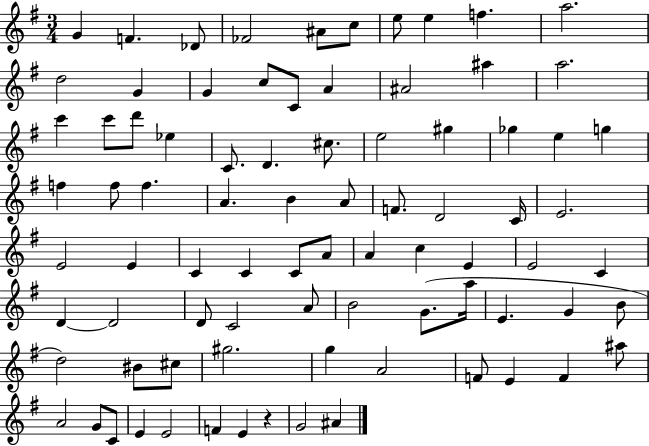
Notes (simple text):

G4/q F4/q. Db4/e Fb4/h A#4/e C5/e E5/e E5/q F5/q. A5/h. D5/h G4/q G4/q C5/e C4/e A4/q A#4/h A#5/q A5/h. C6/q C6/e D6/e Eb5/q C4/e. D4/q. C#5/e. E5/h G#5/q Gb5/q E5/q G5/q F5/q F5/e F5/q. A4/q. B4/q A4/e F4/e. D4/h C4/s E4/h. E4/h E4/q C4/q C4/q C4/e A4/e A4/q C5/q E4/q E4/h C4/q D4/q D4/h D4/e C4/h A4/e B4/h G4/e. A5/s E4/q. G4/q B4/e D5/h B#4/e C#5/e G#5/h. G5/q A4/h F4/e E4/q F4/q A#5/e A4/h G4/e C4/e E4/q E4/h F4/q E4/q R/q G4/h A#4/q